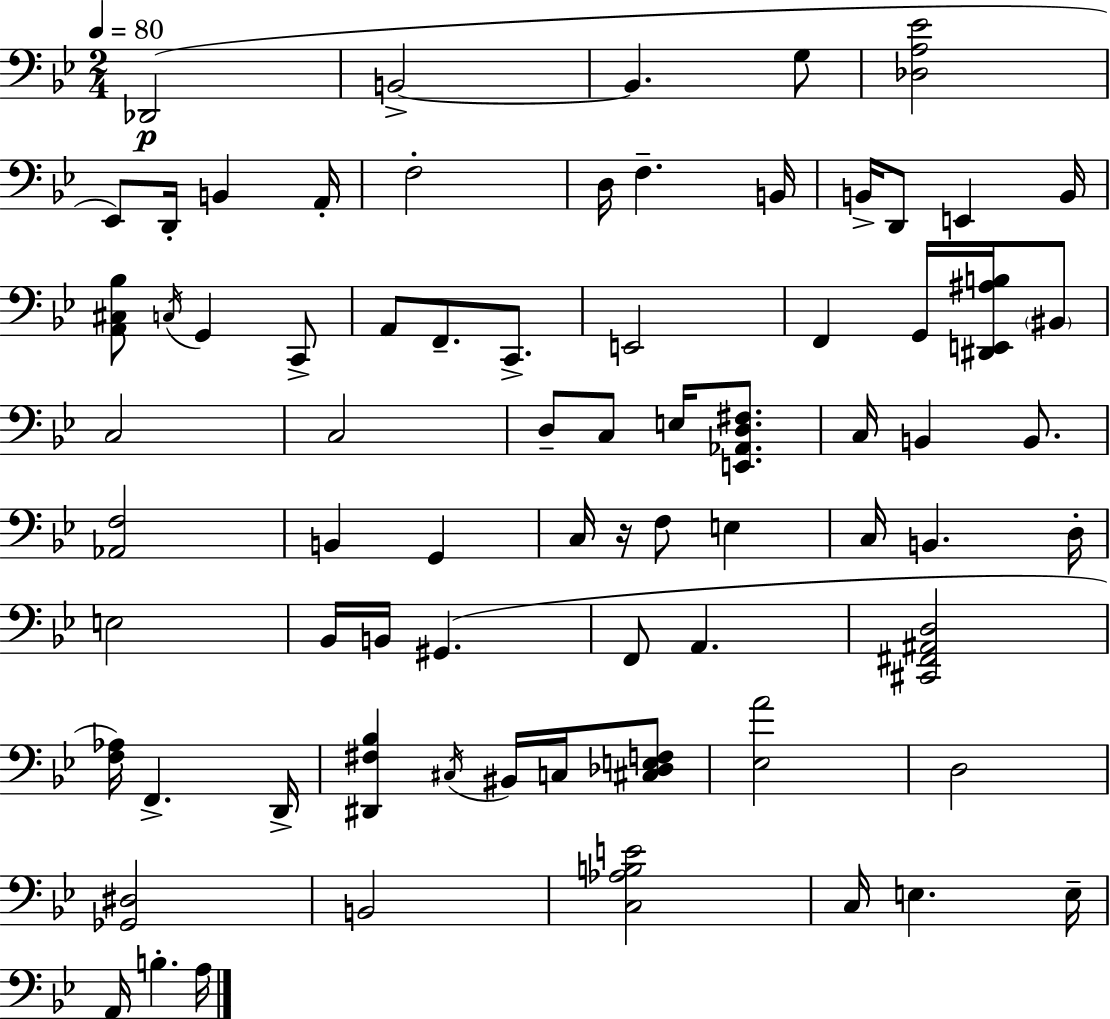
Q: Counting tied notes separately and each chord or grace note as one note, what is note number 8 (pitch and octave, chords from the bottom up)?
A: B2